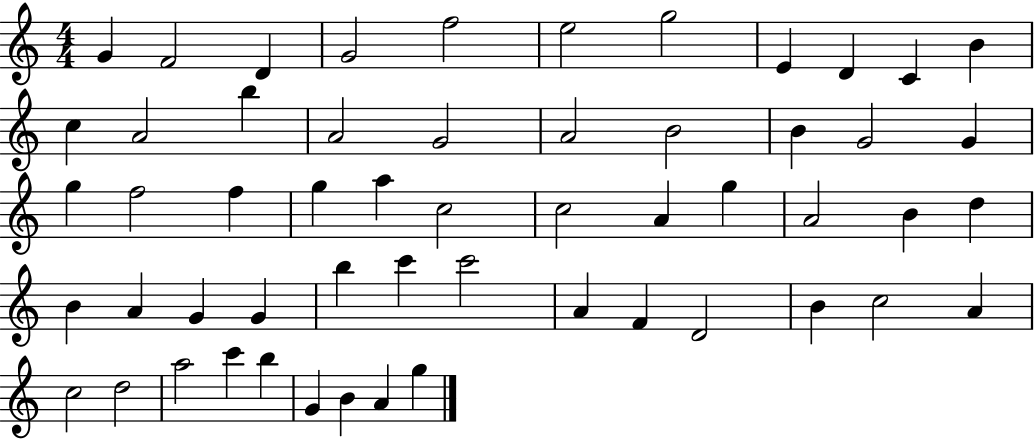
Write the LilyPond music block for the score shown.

{
  \clef treble
  \numericTimeSignature
  \time 4/4
  \key c \major
  g'4 f'2 d'4 | g'2 f''2 | e''2 g''2 | e'4 d'4 c'4 b'4 | \break c''4 a'2 b''4 | a'2 g'2 | a'2 b'2 | b'4 g'2 g'4 | \break g''4 f''2 f''4 | g''4 a''4 c''2 | c''2 a'4 g''4 | a'2 b'4 d''4 | \break b'4 a'4 g'4 g'4 | b''4 c'''4 c'''2 | a'4 f'4 d'2 | b'4 c''2 a'4 | \break c''2 d''2 | a''2 c'''4 b''4 | g'4 b'4 a'4 g''4 | \bar "|."
}